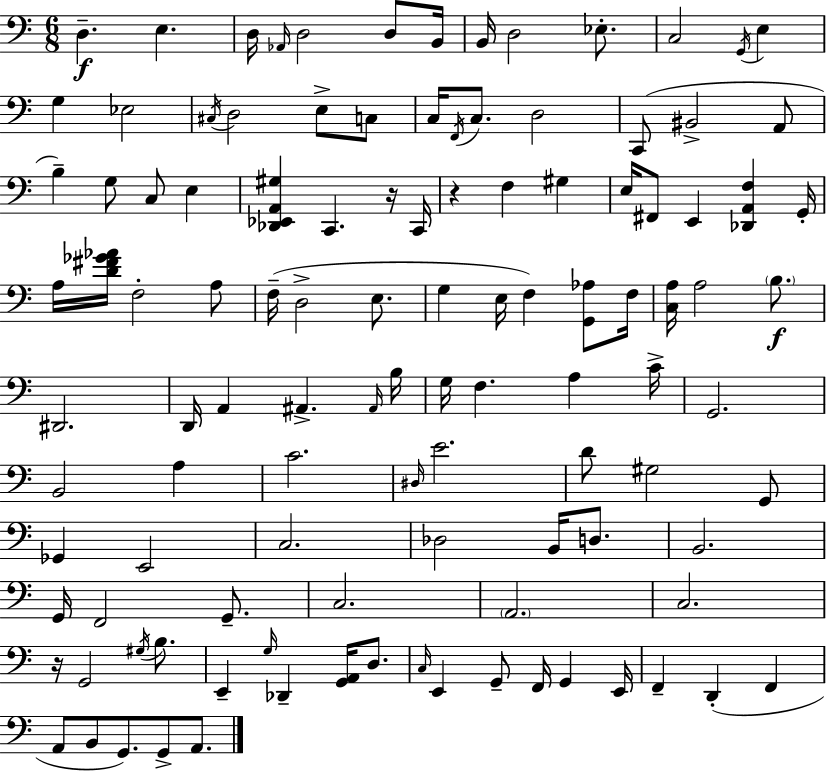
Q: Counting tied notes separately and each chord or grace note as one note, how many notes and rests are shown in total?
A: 112